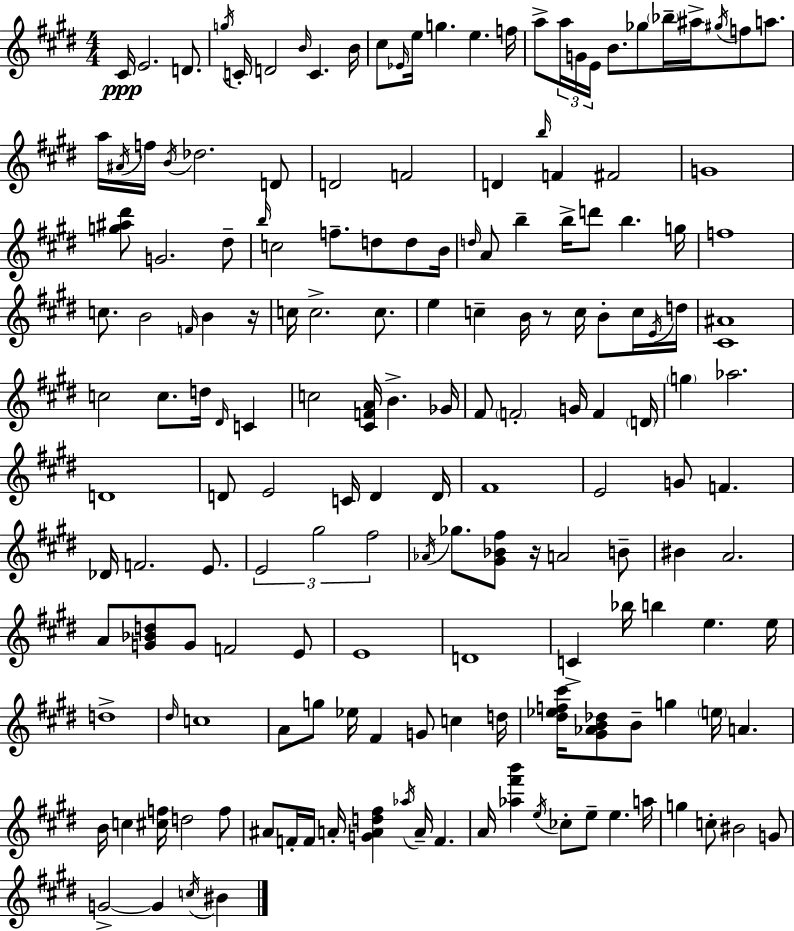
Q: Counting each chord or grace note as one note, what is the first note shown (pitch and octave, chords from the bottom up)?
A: C#4